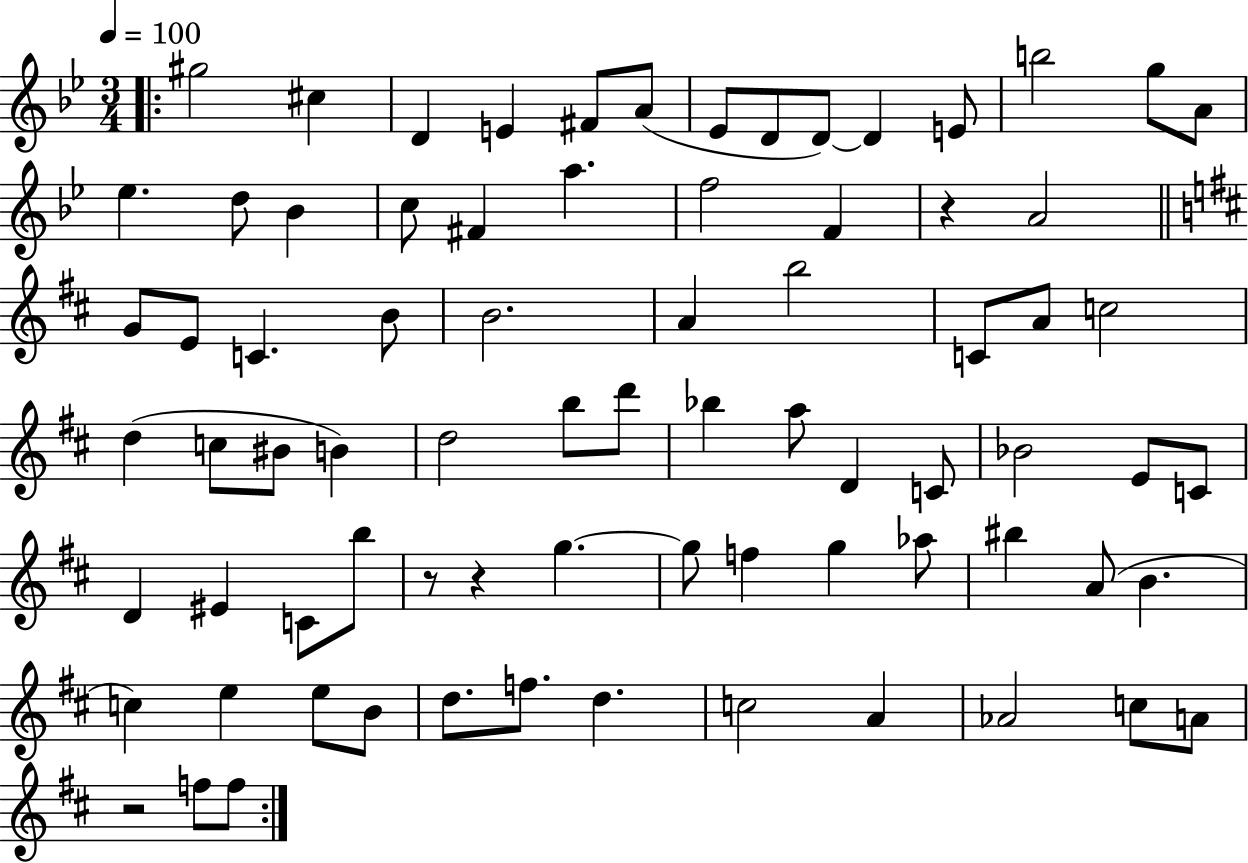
{
  \clef treble
  \numericTimeSignature
  \time 3/4
  \key bes \major
  \tempo 4 = 100
  \repeat volta 2 { \bar ".|:" gis''2 cis''4 | d'4 e'4 fis'8 a'8( | ees'8 d'8 d'8~) d'4 e'8 | b''2 g''8 a'8 | \break ees''4. d''8 bes'4 | c''8 fis'4 a''4. | f''2 f'4 | r4 a'2 | \break \bar "||" \break \key d \major g'8 e'8 c'4. b'8 | b'2. | a'4 b''2 | c'8 a'8 c''2 | \break d''4( c''8 bis'8 b'4) | d''2 b''8 d'''8 | bes''4 a''8 d'4 c'8 | bes'2 e'8 c'8 | \break d'4 eis'4 c'8 b''8 | r8 r4 g''4.~ | g''8 f''4 g''4 aes''8 | bis''4 a'8( b'4. | \break c''4) e''4 e''8 b'8 | d''8. f''8. d''4. | c''2 a'4 | aes'2 c''8 a'8 | \break r2 f''8 f''8 | }
}